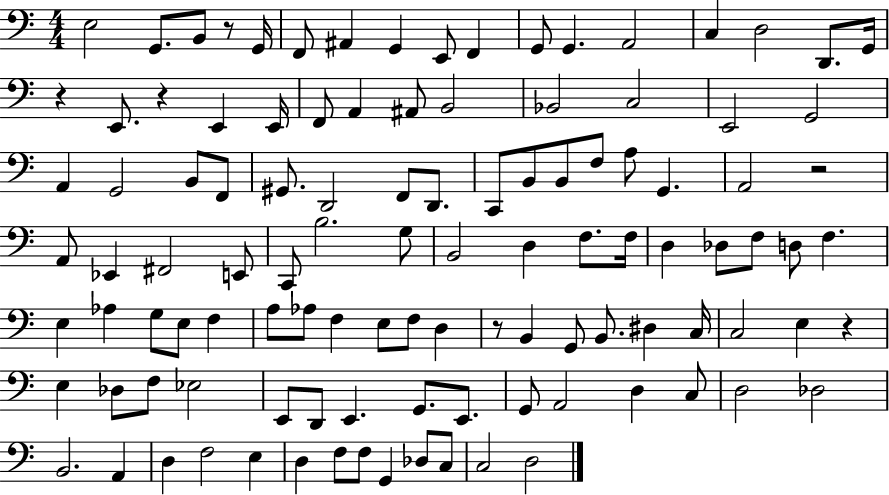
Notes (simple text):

E3/h G2/e. B2/e R/e G2/s F2/e A#2/q G2/q E2/e F2/q G2/e G2/q. A2/h C3/q D3/h D2/e. G2/s R/q E2/e. R/q E2/q E2/s F2/e A2/q A#2/e B2/h Bb2/h C3/h E2/h G2/h A2/q G2/h B2/e F2/e G#2/e. D2/h F2/e D2/e. C2/e B2/e B2/e F3/e A3/e G2/q. A2/h R/h A2/e Eb2/q F#2/h E2/e C2/e B3/h. G3/e B2/h D3/q F3/e. F3/s D3/q Db3/e F3/e D3/e F3/q. E3/q Ab3/q G3/e E3/e F3/q A3/e Ab3/e F3/q E3/e F3/e D3/q R/e B2/q G2/e B2/e. D#3/q C3/s C3/h E3/q R/q E3/q Db3/e F3/e Eb3/h E2/e D2/e E2/q. G2/e. E2/e. G2/e A2/h D3/q C3/e D3/h Db3/h B2/h. A2/q D3/q F3/h E3/q D3/q F3/e F3/e G2/q Db3/e C3/e C3/h D3/h